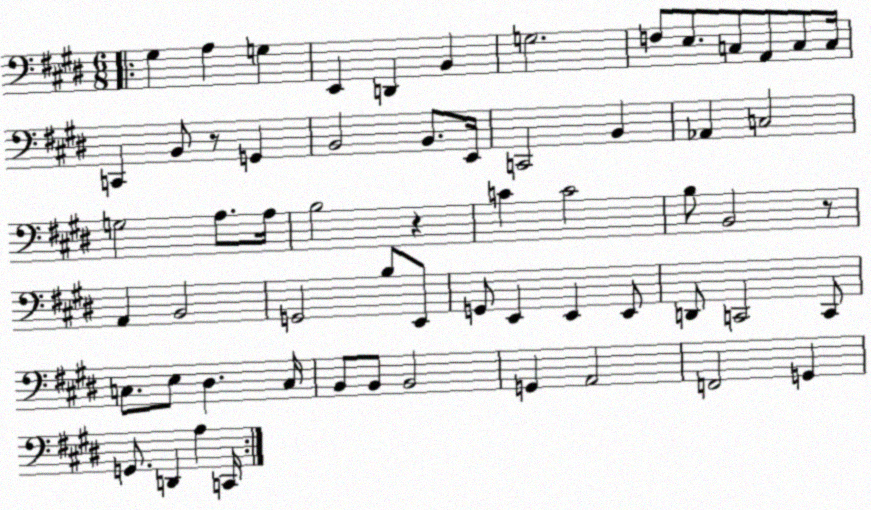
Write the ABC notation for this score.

X:1
T:
M:6/8
L:1/8
K:E clef=bass
|: G,2 A,2 =G,2 | E,,2 =D,,2 B,,2 | =G,6 | =F, E,3/2 =C, A,, =C, =C,/2 |
=C,,2 B,, z =G,,2 | B,,4 B,,3/2 E,,/2 | =C,,4 B,,2 | _A,,2 =C,4 |
=G,4 A,3/2 A,/2 | B,4 z2 | =C2 =C4 | B, B,,4 z |
A,,2 B,,4 | =G,,4 B, E,, | =G,, E,,2 E,,2 E,, | =D,, =C,,4 =C,, |
=C,3/2 E, D,3 =C,/2 | B,, B,, B,,4 | =G,,2 A,,4 | =F,,4 =G,,2 |
=G,,3/2 =D,,2 A,2 =C,,/2 :|